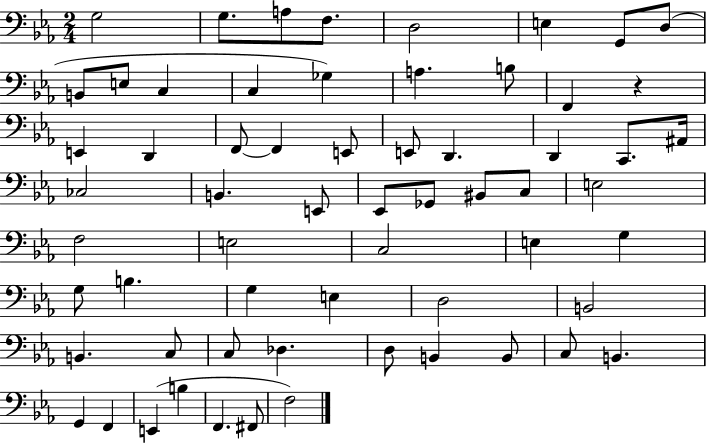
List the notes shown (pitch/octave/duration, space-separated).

G3/h G3/e. A3/e F3/e. D3/h E3/q G2/e D3/e B2/e E3/e C3/q C3/q Gb3/q A3/q. B3/e F2/q R/q E2/q D2/q F2/e F2/q E2/e E2/e D2/q. D2/q C2/e. A#2/s Cb3/h B2/q. E2/e Eb2/e Gb2/e B#2/e C3/e E3/h F3/h E3/h C3/h E3/q G3/q G3/e B3/q. G3/q E3/q D3/h B2/h B2/q. C3/e C3/e Db3/q. D3/e B2/q B2/e C3/e B2/q. G2/q F2/q E2/q B3/q F2/q. F#2/e F3/h